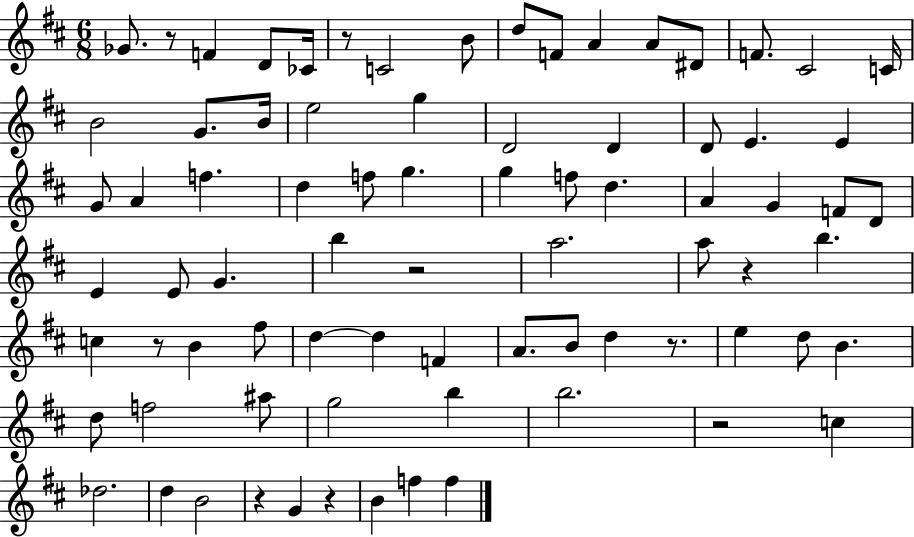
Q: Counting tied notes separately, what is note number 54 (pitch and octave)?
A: E5